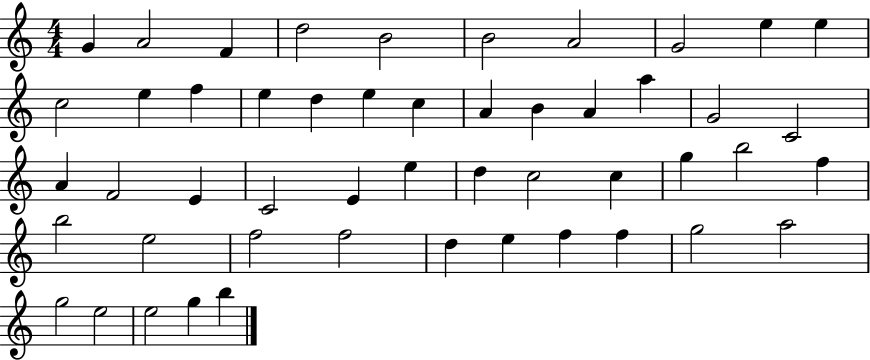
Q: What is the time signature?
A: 4/4